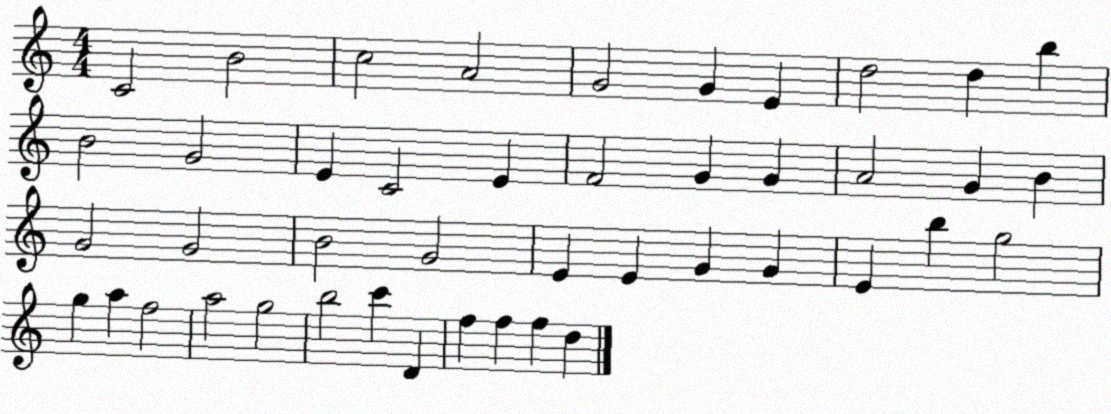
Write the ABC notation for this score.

X:1
T:
M:4/4
L:1/8
K:C
C4 B4 | c4 A4 | G4 G2 E2 | d4 d2 b2 |
B4 G4 | E2 C4 E2 | F4 G2 G2 | A4 G2 B2 |
G4 G4 | B4 G4 | E2 E2 G2 G2 | E2 b2 g4 |
g2 a2 f4 | a4 g4 | b4 c'2 D2 | f2 f2 f2 d2 |]